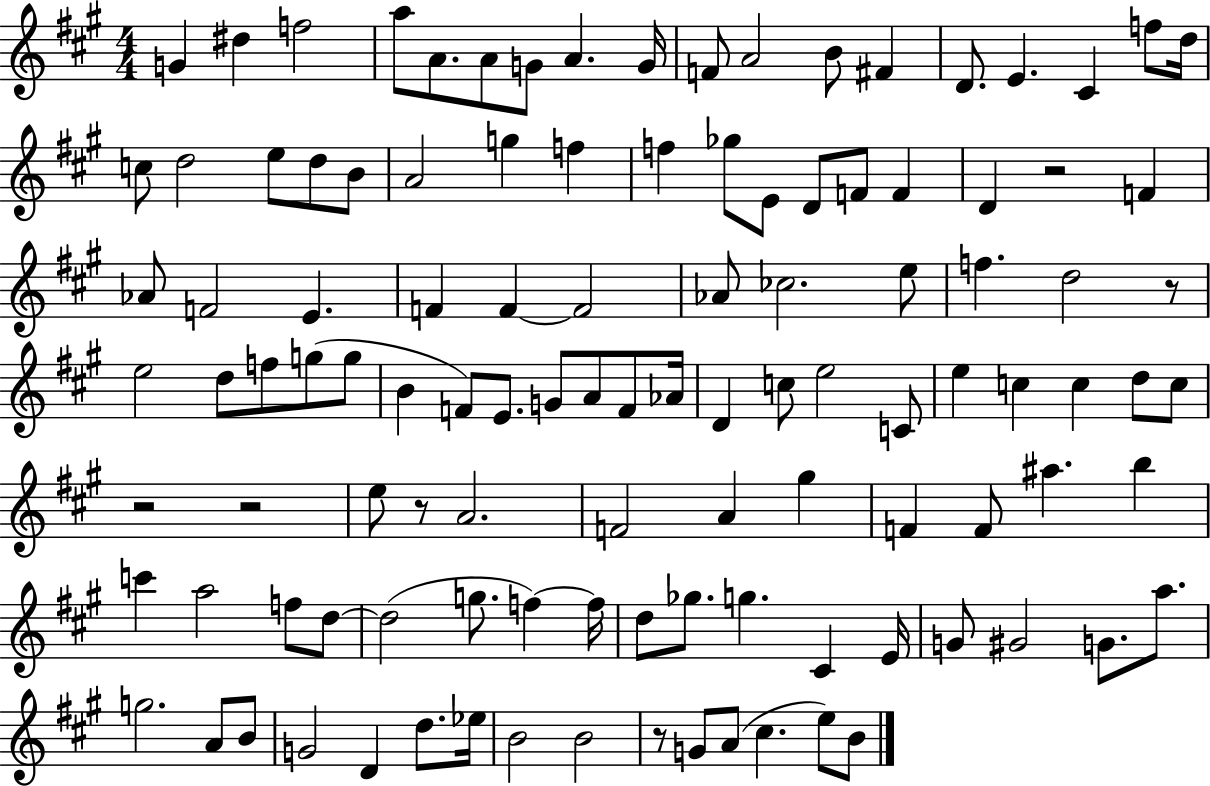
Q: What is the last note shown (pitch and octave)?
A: B4